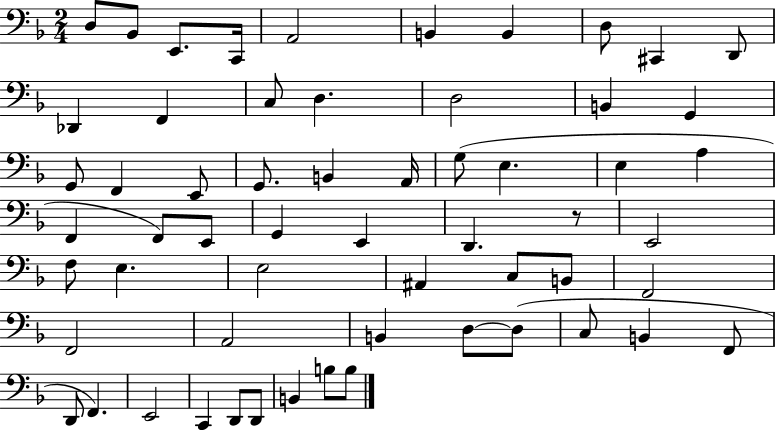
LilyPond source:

{
  \clef bass
  \numericTimeSignature
  \time 2/4
  \key f \major
  d8 bes,8 e,8. c,16 | a,2 | b,4 b,4 | d8 cis,4 d,8 | \break des,4 f,4 | c8 d4. | d2 | b,4 g,4 | \break g,8 f,4 e,8 | g,8. b,4 a,16 | g8( e4. | e4 a4 | \break f,4 f,8) e,8 | g,4 e,4 | d,4. r8 | e,2 | \break f8 e4. | e2 | ais,4 c8 b,8 | f,2 | \break f,2 | a,2 | b,4 d8~ d8( | c8 b,4 f,8 | \break d,8 f,4.) | e,2 | c,4 d,8 d,8 | b,4 b8 b8 | \break \bar "|."
}